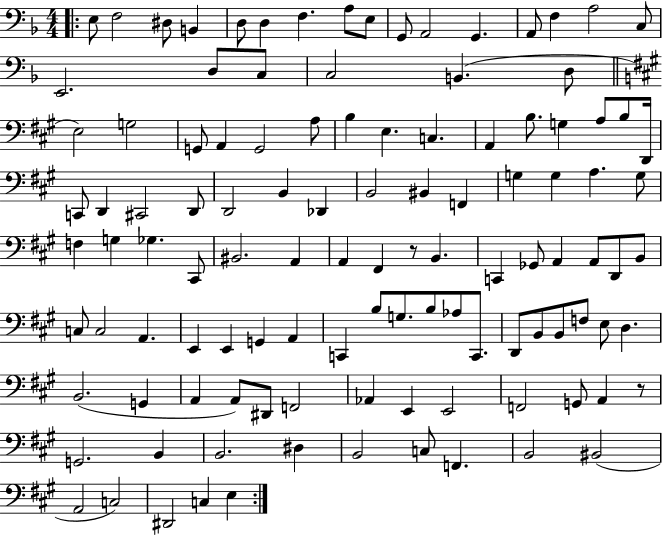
{
  \clef bass
  \numericTimeSignature
  \time 4/4
  \key f \major
  \repeat volta 2 { \bar ".|:" e8 f2 dis8 b,4 | d8 d4 f4. a8 e8 | g,8 a,2 g,4. | a,8 f4 a2 c8 | \break e,2. d8 c8 | c2 b,4.( d8 | \bar "||" \break \key a \major e2) g2 | g,8 a,4 g,2 a8 | b4 e4. c4. | a,4 b8. g4 a8 b8 d,16 | \break c,8 d,4 cis,2 d,8 | d,2 b,4 des,4 | b,2 bis,4 f,4 | g4 g4 a4. g8 | \break f4 g4 ges4. cis,8 | bis,2. a,4 | a,4 fis,4 r8 b,4. | c,4 ges,8 a,4 a,8 d,8 b,8 | \break c8 c2 a,4. | e,4 e,4 g,4 a,4 | c,4 b8 g8. b8 aes8 c,8. | d,8 b,8 b,8 f8 e8 d4. | \break b,2.( g,4 | a,4 a,8) dis,8 f,2 | aes,4 e,4 e,2 | f,2 g,8 a,4 r8 | \break g,2. b,4 | b,2. dis4 | b,2 c8 f,4. | b,2 bis,2( | \break a,2 c2) | dis,2 c4 e4 | }
}